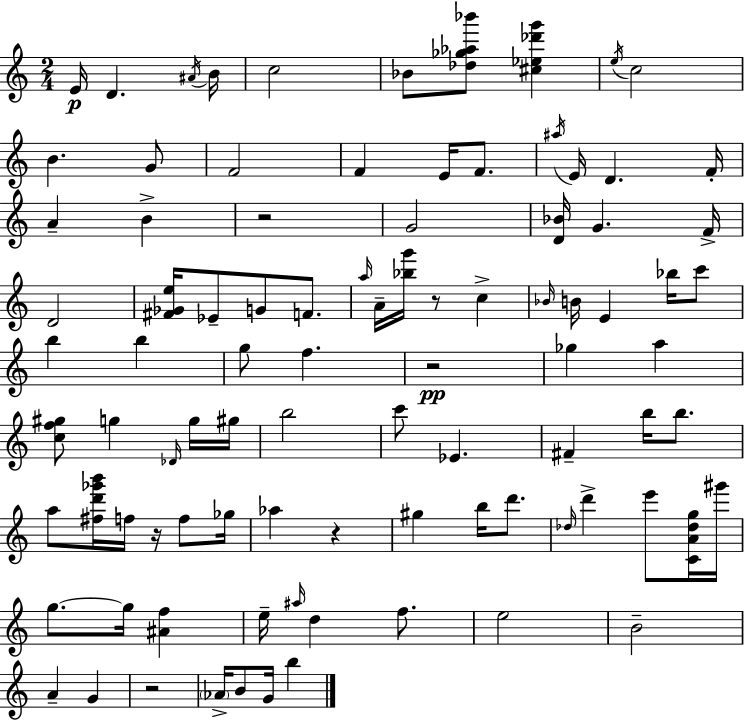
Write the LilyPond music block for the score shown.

{
  \clef treble
  \numericTimeSignature
  \time 2/4
  \key c \major
  e'16\p d'4. \acciaccatura { ais'16 } b'16 | c''2 | bes'8 <des'' ges'' aes'' bes'''>8 <cis'' ees'' des''' g'''>4 | \acciaccatura { e''16 } c''2 | \break b'4. g'8 | f'2 | f'4 e'16 f'8. | \acciaccatura { ais''16 } e'16 d'4. f'16-. | \break a'4-- b'4-> | r2 | g'2 | <d' bes'>16 g'4. f'16-> | \break d'2 | <fis' ges' e''>16 ees'8-- g'8 f'8. | \grace { a''16 } a'16-- <bes'' g'''>16 r8 c''4-> | \grace { bes'16 } b'16 e'4 bes''16 c'''8 | \break b''4 b''4 | g''8 f''4. | r2\pp | ges''4 a''4 | \break <c'' f'' gis''>8 g''4 \grace { des'16 } g''16 gis''16 | b''2 | c'''8 ees'4. | fis'4-- b''16 b''8. | \break a''8 <fis'' d''' ges''' b'''>16 f''16 r16 f''8 ges''16 | aes''4 r4 | gis''4 b''16 d'''8. | \grace { des''16 } d'''4-> e'''8 <c' a' des'' g''>16 gis'''16 | \break g''8.~ g''16 <ais' f''>4 | e''16-- \grace { ais''16 } d''4 f''8. | e''2 | b'2-- | \break a'4-- g'4 | r2 | \parenthesize aes'16-> b'8 g'16 b''4 | \bar "|."
}